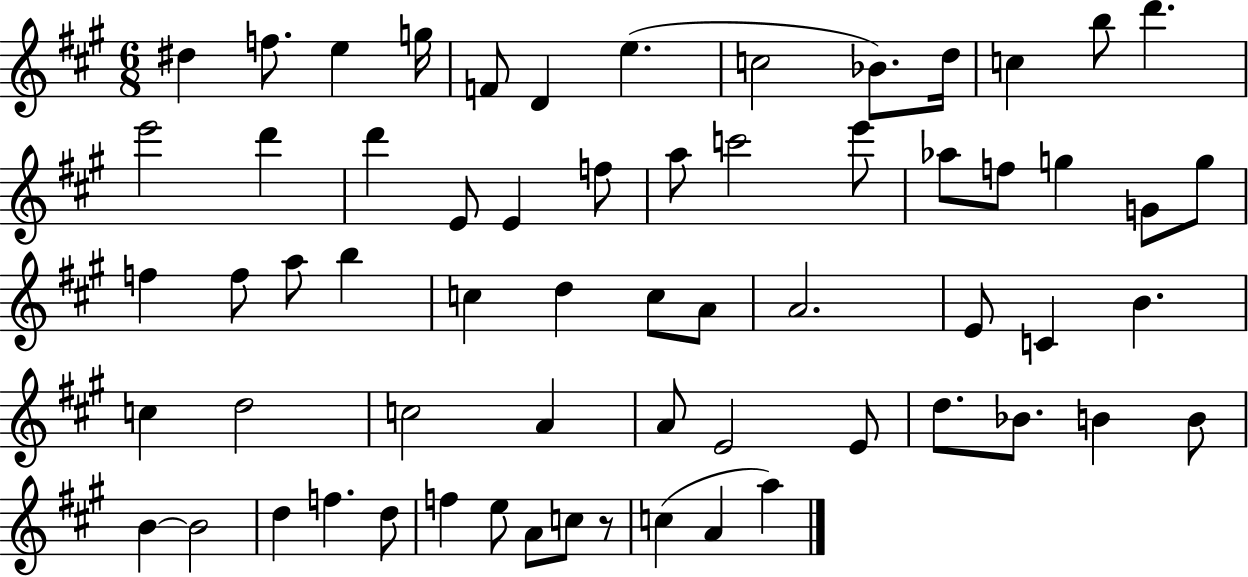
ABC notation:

X:1
T:
M:6/8
L:1/8
K:A
^d2 =f3/2 e2 =g/2 | =F D2 (e3 | =c4 _B3/2) d/2 | =c2 b d'3 |
e'4 d'2 | d'2 E E2 =f | a =c'4 e' | _a =f =g2 =G =g |
=f2 =f a b2 | =c2 d2 =c A | A6 | E =C2 B3 |
=c2 d4 | =c4 A2 | A E4 E | d3/2 _B3/2 =B2 =B |
B2- B4 | d2 =f3 d | =f2 e A =c z | (=c2 A2 a2) |]